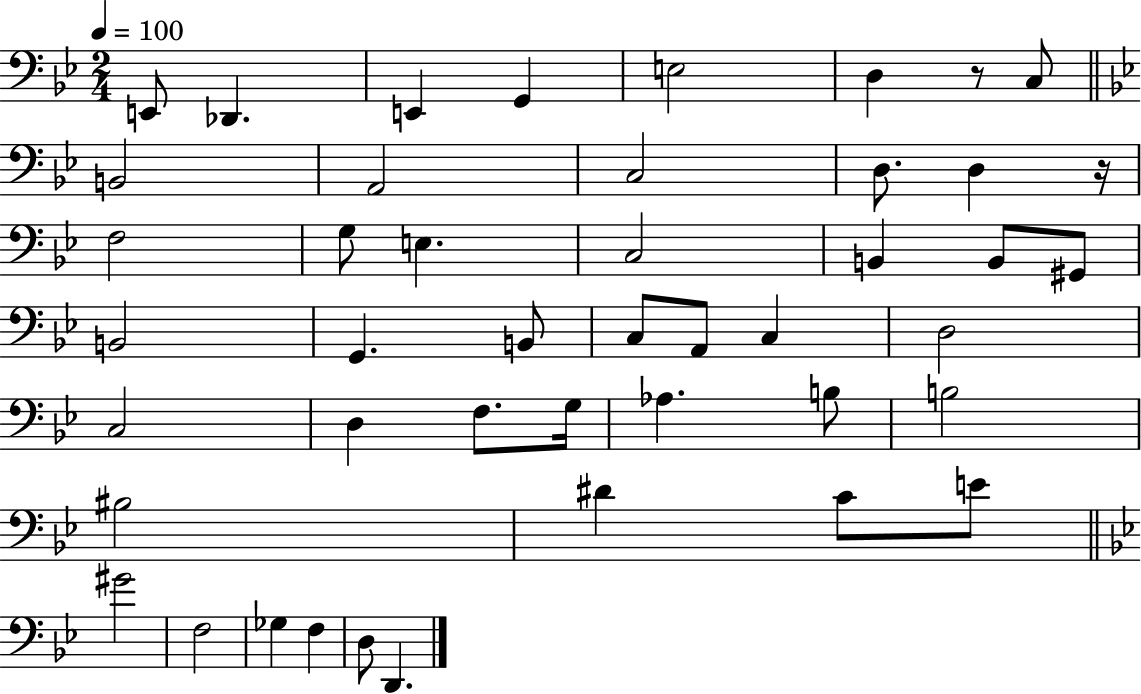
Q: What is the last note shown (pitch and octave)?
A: D2